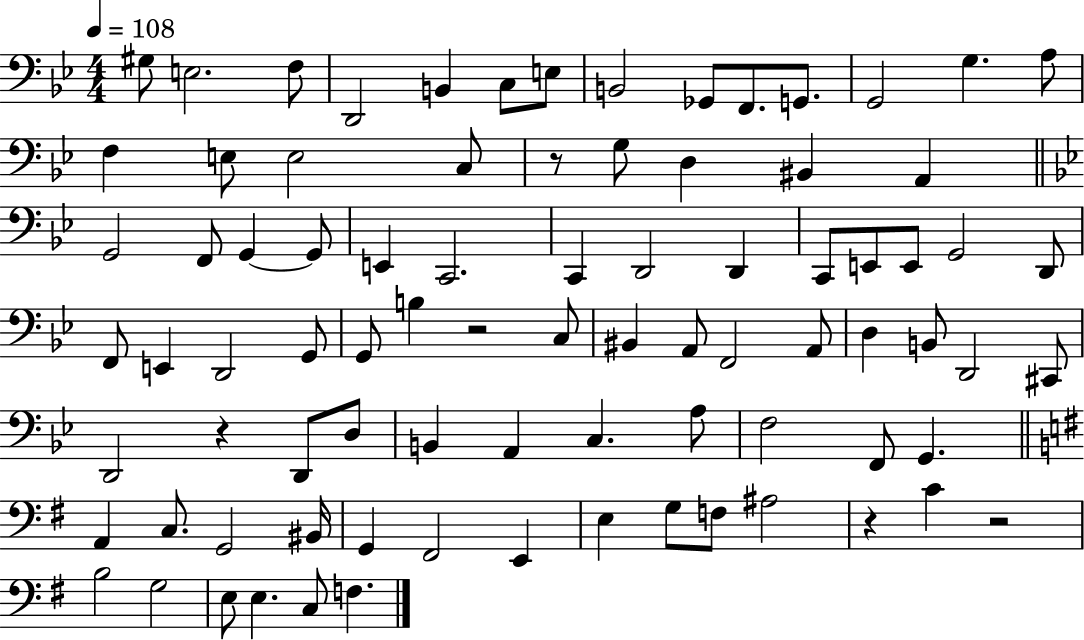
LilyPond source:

{
  \clef bass
  \numericTimeSignature
  \time 4/4
  \key bes \major
  \tempo 4 = 108
  gis8 e2. f8 | d,2 b,4 c8 e8 | b,2 ges,8 f,8. g,8. | g,2 g4. a8 | \break f4 e8 e2 c8 | r8 g8 d4 bis,4 a,4 | \bar "||" \break \key bes \major g,2 f,8 g,4~ g,8 | e,4 c,2. | c,4 d,2 d,4 | c,8 e,8 e,8 g,2 d,8 | \break f,8 e,4 d,2 g,8 | g,8 b4 r2 c8 | bis,4 a,8 f,2 a,8 | d4 b,8 d,2 cis,8 | \break d,2 r4 d,8 d8 | b,4 a,4 c4. a8 | f2 f,8 g,4. | \bar "||" \break \key g \major a,4 c8. g,2 bis,16 | g,4 fis,2 e,4 | e4 g8 f8 ais2 | r4 c'4 r2 | \break b2 g2 | e8 e4. c8 f4. | \bar "|."
}